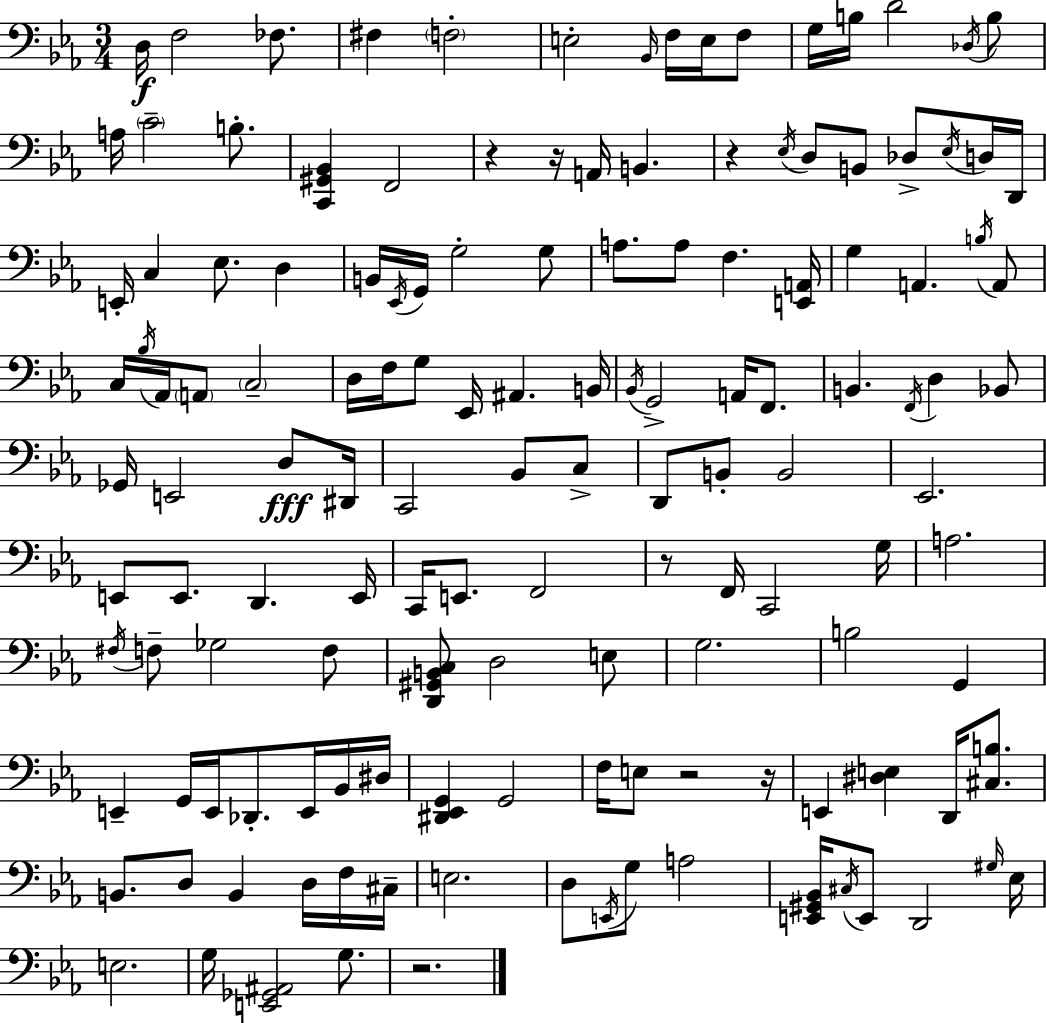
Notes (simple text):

D3/s F3/h Fb3/e. F#3/q F3/h E3/h {Bb2/s} F3/s E3/s F3/e G3/s B3/s D4/h {Db3/s} B3/e A3/s C4/h B3/e. [C2,G#2,Bb2]/q F2/h R/q R/s A2/s B2/q. R/q {Eb3/s} D3/e B2/e Db3/e {Eb3/s} D3/s D2/s E2/s C3/q Eb3/e. D3/q B2/s {Eb2/s} G2/s G3/h G3/e A3/e. A3/e F3/q. [E2,A2]/s G3/q A2/q. {B3/s} A2/e C3/s {Bb3/s} Ab2/s A2/e C3/h D3/s F3/s G3/e Eb2/s A#2/q. B2/s {Bb2/s} G2/h A2/s F2/e. B2/q. {F2/s} D3/q Bb2/e Gb2/s E2/h D3/e D#2/s C2/h Bb2/e C3/e D2/e B2/e B2/h Eb2/h. E2/e E2/e. D2/q. E2/s C2/s E2/e. F2/h R/e F2/s C2/h G3/s A3/h. {F#3/s} F3/e Gb3/h F3/e [D2,G#2,B2,C3]/e D3/h E3/e G3/h. B3/h G2/q E2/q G2/s E2/s Db2/e. E2/s Bb2/s D#3/s [D#2,Eb2,G2]/q G2/h F3/s E3/e R/h R/s E2/q [D#3,E3]/q D2/s [C#3,B3]/e. B2/e. D3/e B2/q D3/s F3/s C#3/s E3/h. D3/e {E2/s} G3/e A3/h [E2,G#2,Bb2]/s {C#3/s} E2/e D2/h {G#3/s} Eb3/s E3/h. G3/s [E2,Gb2,A#2]/h G3/e. R/h.